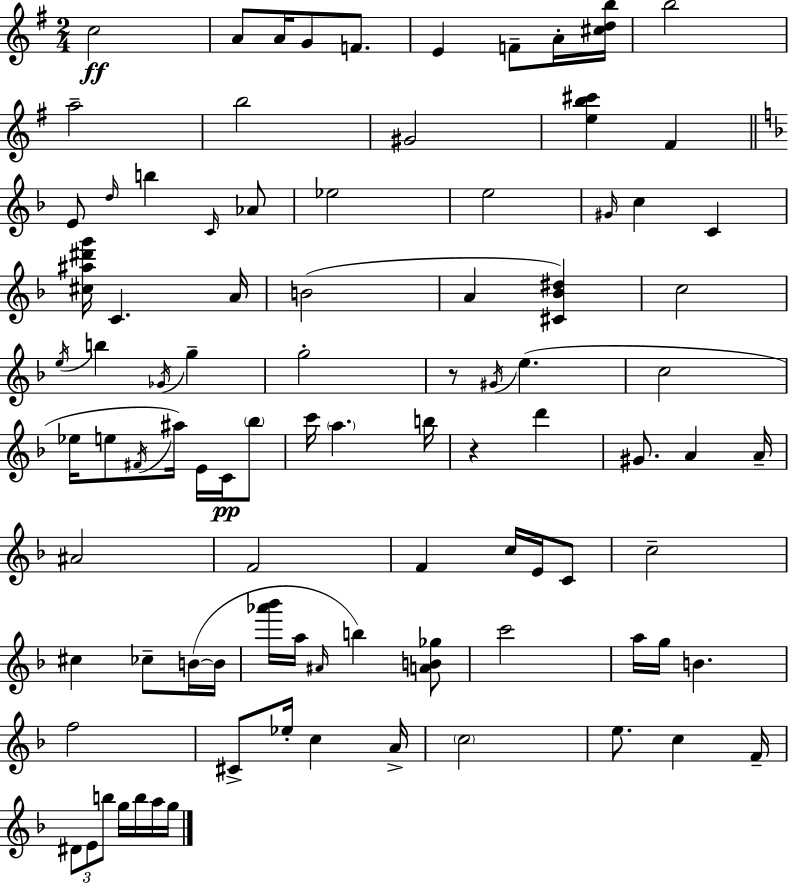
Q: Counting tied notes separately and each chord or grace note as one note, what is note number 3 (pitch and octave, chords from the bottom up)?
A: A4